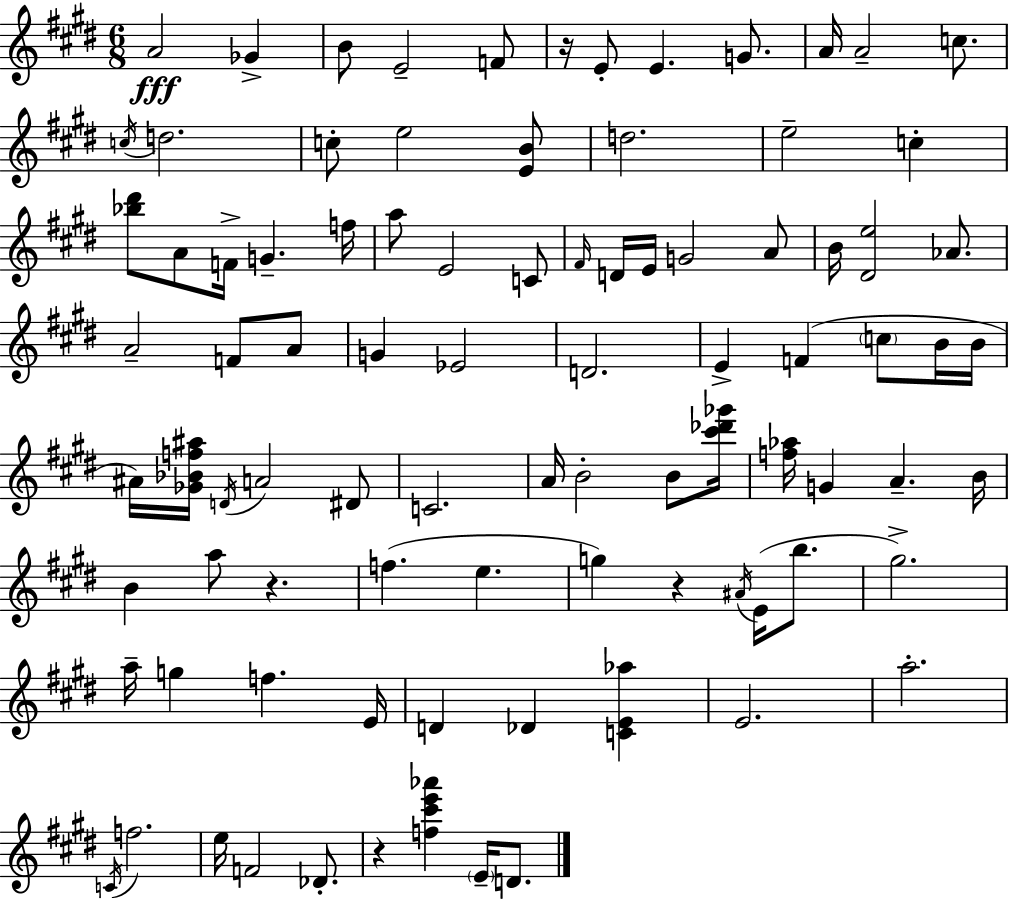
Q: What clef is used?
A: treble